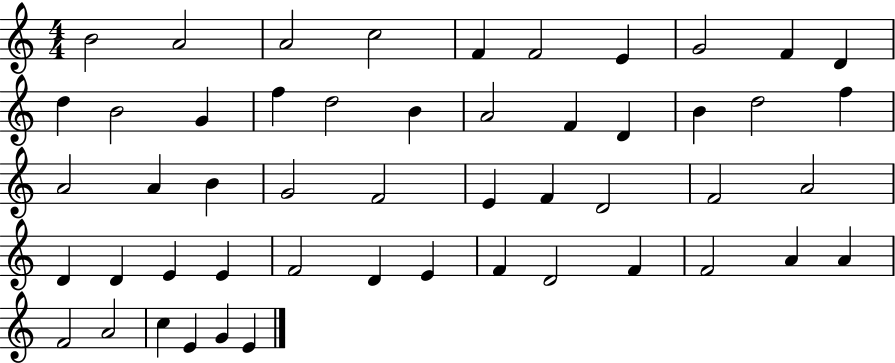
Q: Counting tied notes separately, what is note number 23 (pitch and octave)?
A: A4